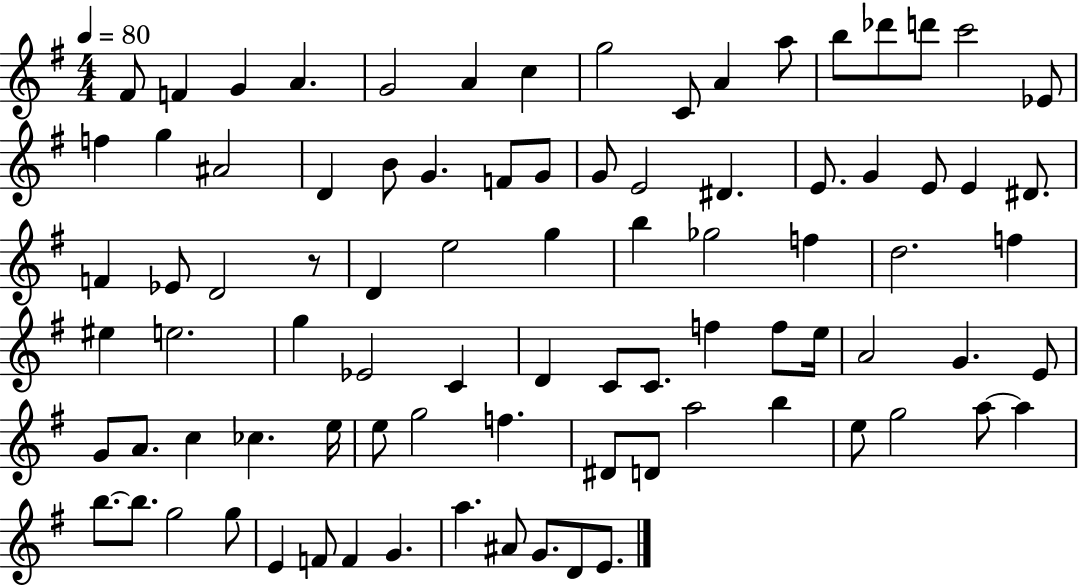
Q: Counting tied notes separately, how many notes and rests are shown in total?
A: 87